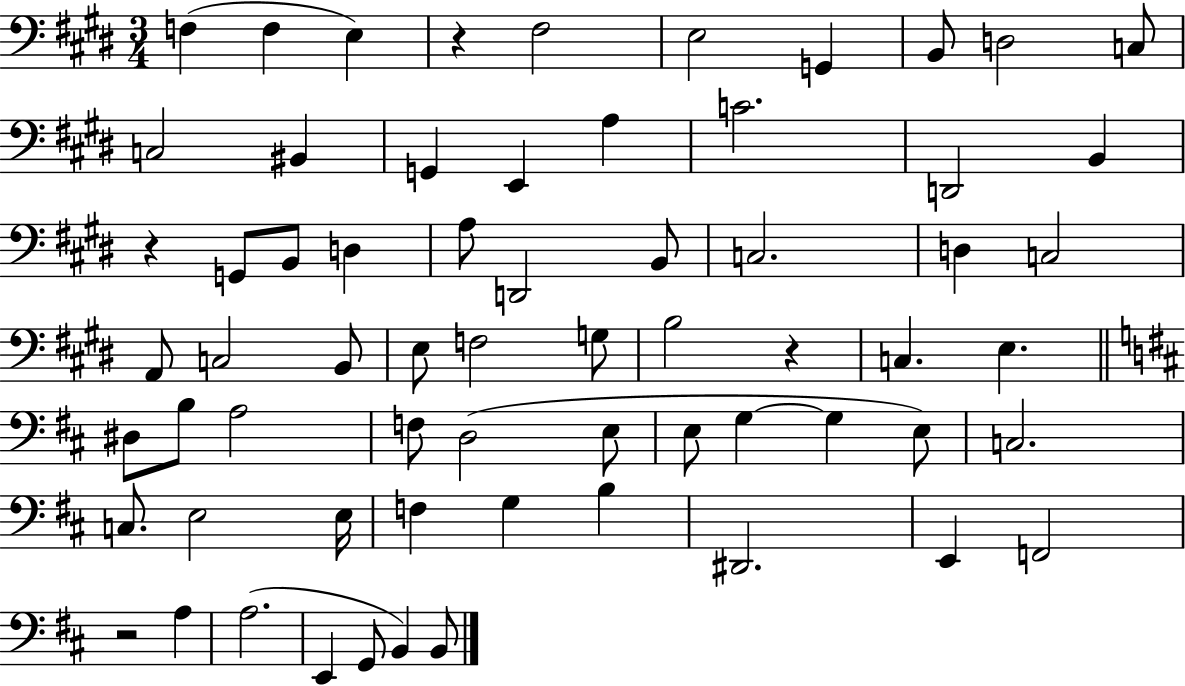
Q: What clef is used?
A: bass